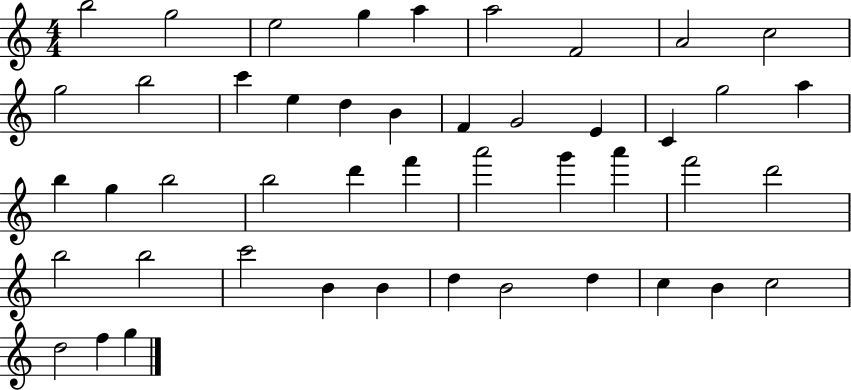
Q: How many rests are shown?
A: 0